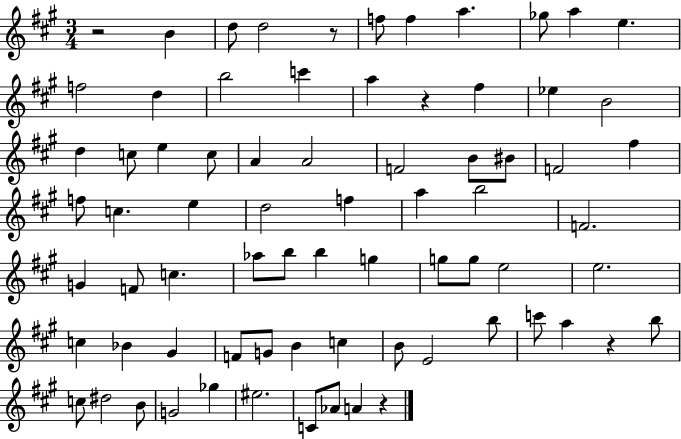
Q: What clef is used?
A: treble